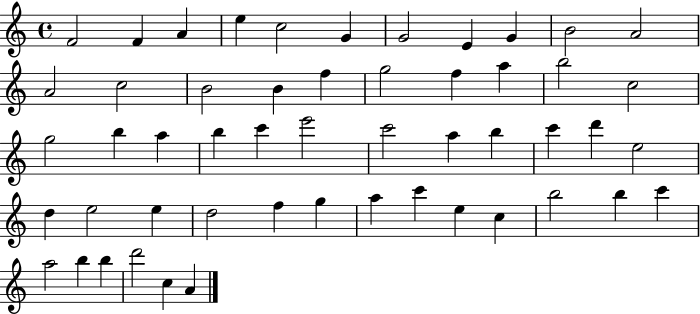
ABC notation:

X:1
T:
M:C
L:1/8
K:C
F4 F2 A2 | e2 c4 G2 | G4 E2 G2 | B4 A4 |
A4 c4 | B4 B2 f2 | g4 f2 a2 | b4 c4 |
g4 b2 a2 | b2 c'2 e'4 | c'4 a2 b2 | c'2 d'2 e4 |
d2 e4 e2 | d4 f2 g2 | a2 c'2 e2 c2 | b4 b2 c'2 |
a4 b2 b2 | d'4 c2 A2 |]